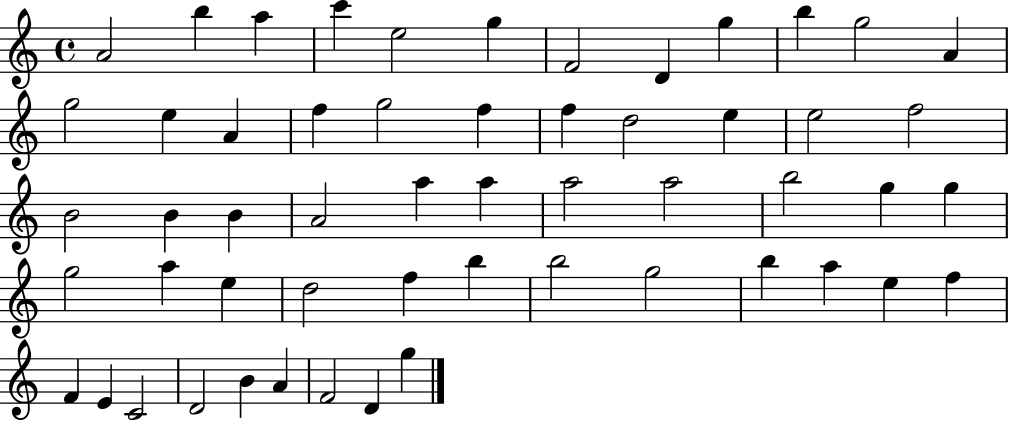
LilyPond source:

{
  \clef treble
  \time 4/4
  \defaultTimeSignature
  \key c \major
  a'2 b''4 a''4 | c'''4 e''2 g''4 | f'2 d'4 g''4 | b''4 g''2 a'4 | \break g''2 e''4 a'4 | f''4 g''2 f''4 | f''4 d''2 e''4 | e''2 f''2 | \break b'2 b'4 b'4 | a'2 a''4 a''4 | a''2 a''2 | b''2 g''4 g''4 | \break g''2 a''4 e''4 | d''2 f''4 b''4 | b''2 g''2 | b''4 a''4 e''4 f''4 | \break f'4 e'4 c'2 | d'2 b'4 a'4 | f'2 d'4 g''4 | \bar "|."
}